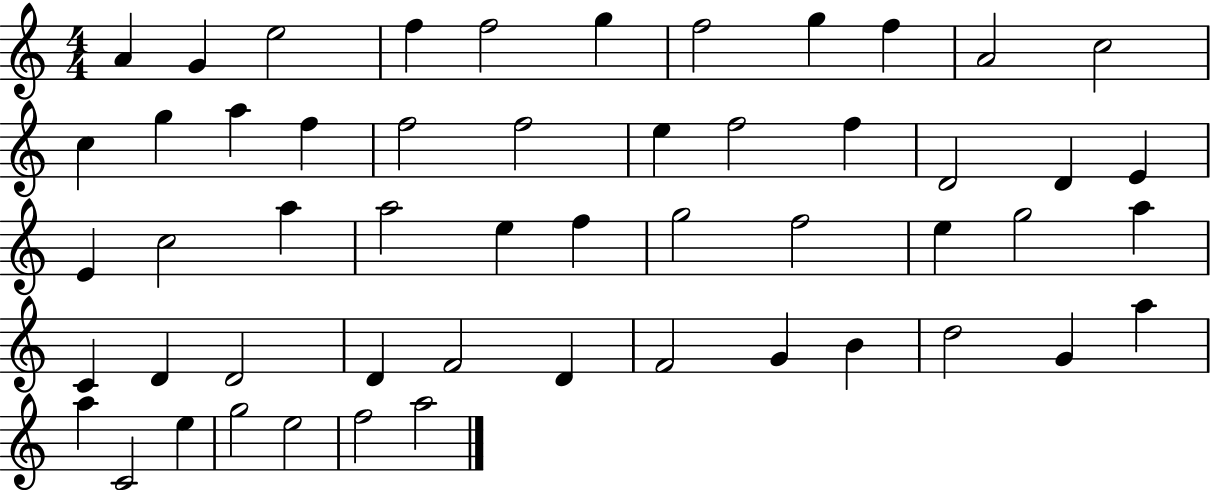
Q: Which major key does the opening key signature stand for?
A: C major